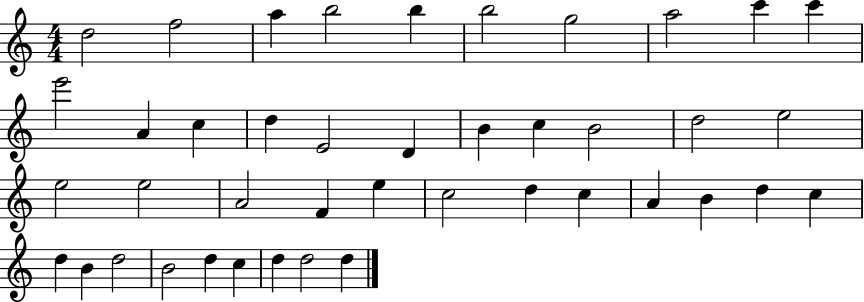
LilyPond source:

{
  \clef treble
  \numericTimeSignature
  \time 4/4
  \key c \major
  d''2 f''2 | a''4 b''2 b''4 | b''2 g''2 | a''2 c'''4 c'''4 | \break e'''2 a'4 c''4 | d''4 e'2 d'4 | b'4 c''4 b'2 | d''2 e''2 | \break e''2 e''2 | a'2 f'4 e''4 | c''2 d''4 c''4 | a'4 b'4 d''4 c''4 | \break d''4 b'4 d''2 | b'2 d''4 c''4 | d''4 d''2 d''4 | \bar "|."
}